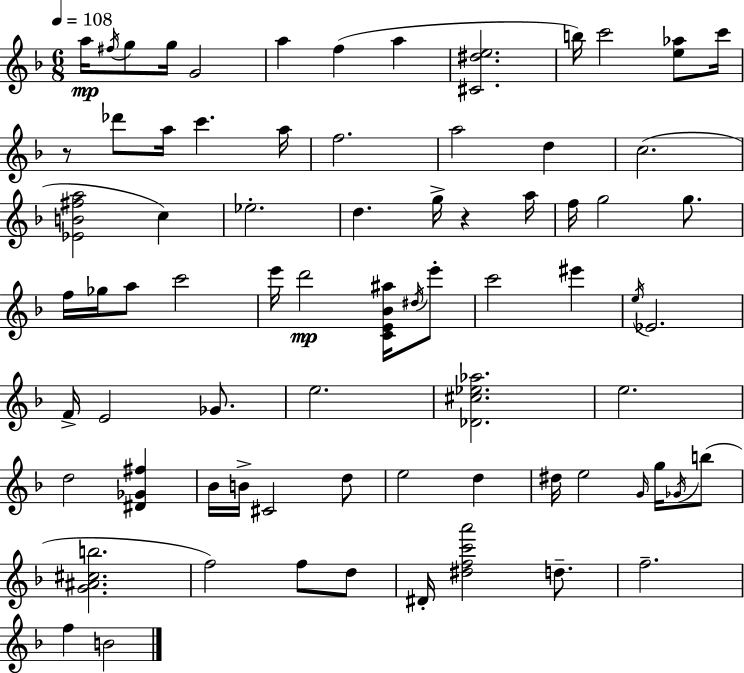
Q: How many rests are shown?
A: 2